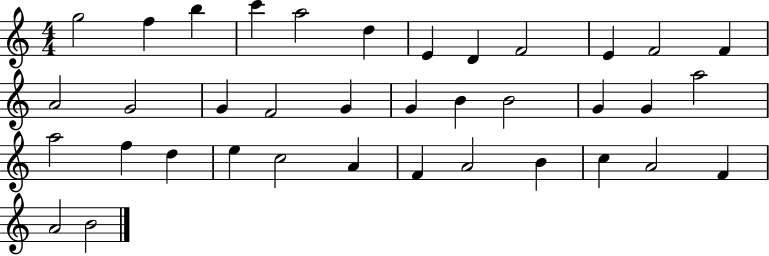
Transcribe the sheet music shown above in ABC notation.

X:1
T:
M:4/4
L:1/8
K:C
g4 f2 b2 | c'2 a4 d2 | E2 D2 F4 | E2 F4 F2 |
A4 G4 | G2 F4 G2 | G2 B2 B4 | G2 G2 a4 |
a4 f2 d2 | e2 c4 A2 | F2 A4 B2 | c2 A4 F2 |
A4 B4 |]